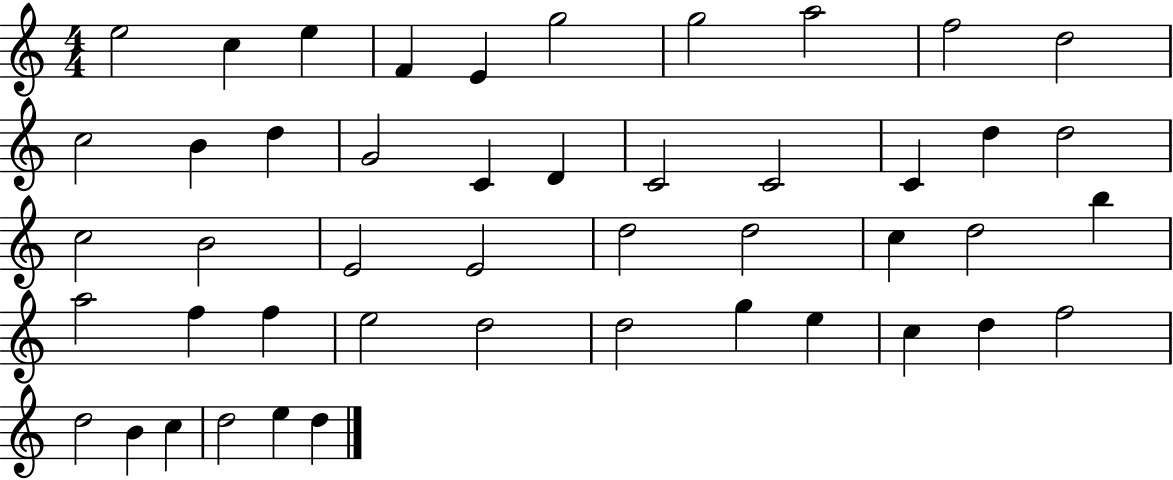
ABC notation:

X:1
T:
M:4/4
L:1/8
K:C
e4 c2 e2 | F2 E2 g4 | g4 a4 | f4 d4 |
c4 B2 d2 | G4 C2 D2 | C4 C4 | C2 d2 d4 |
c4 B4 | E4 E4 | d4 d4 | c2 d4 b2 |
a4 f2 f2 | e4 d4 | d4 g2 e2 | c2 d2 f4 |
d4 B2 c2 | d4 e2 d2 |]